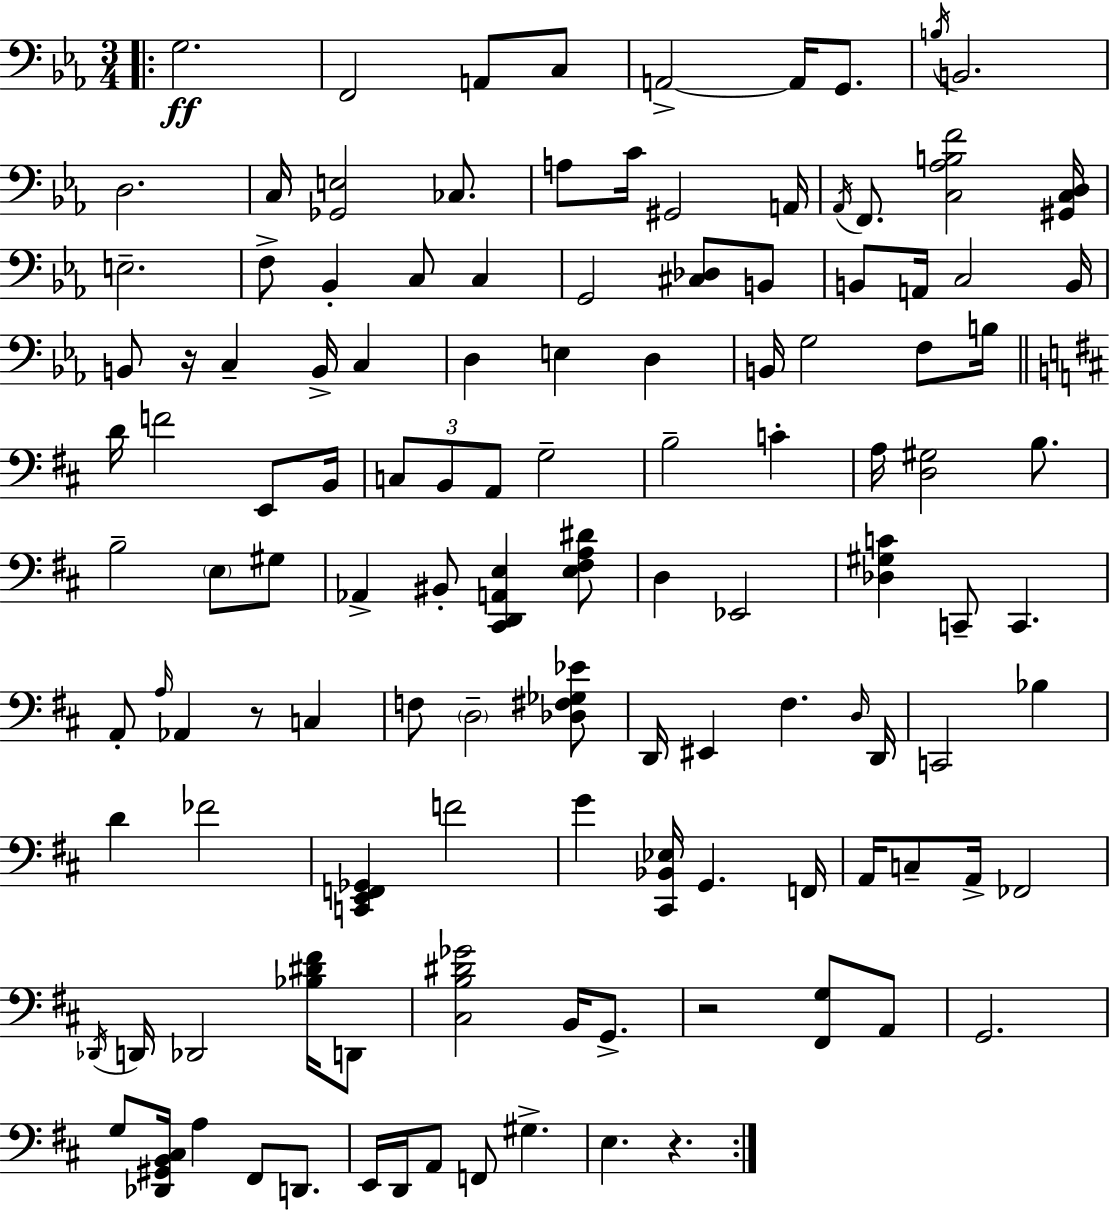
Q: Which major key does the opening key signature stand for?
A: Eb major